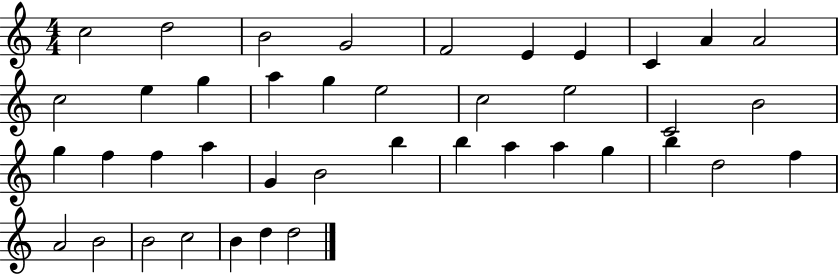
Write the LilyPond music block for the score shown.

{
  \clef treble
  \numericTimeSignature
  \time 4/4
  \key c \major
  c''2 d''2 | b'2 g'2 | f'2 e'4 e'4 | c'4 a'4 a'2 | \break c''2 e''4 g''4 | a''4 g''4 e''2 | c''2 e''2 | c'2 b'2 | \break g''4 f''4 f''4 a''4 | g'4 b'2 b''4 | b''4 a''4 a''4 g''4 | b''4 d''2 f''4 | \break a'2 b'2 | b'2 c''2 | b'4 d''4 d''2 | \bar "|."
}